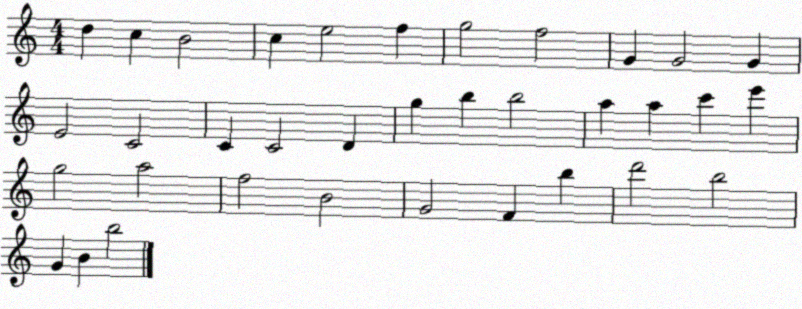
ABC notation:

X:1
T:
M:4/4
L:1/8
K:C
d2 c2 B4 | c2 e4 f2 | g4 f4 | G2 G4 G2 |
E4 C4 | C2 C4 D2 | g2 b2 b4 | a2 a2 c'2 e'2 |
g4 a4 | f4 B4 | G4 F2 b2 | d'4 b4 |
G2 B2 b4 |]